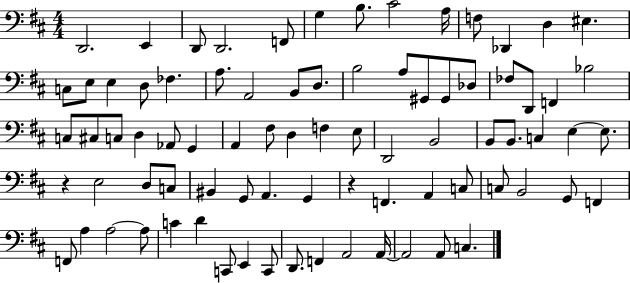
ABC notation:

X:1
T:
M:4/4
L:1/8
K:D clef=bass
D,,6 E,,2 | D,, D,,6 =F,, | G,2 B,3/2 C4 A,/2 | =F, _D,,2 =D,2 ^E,3 |
=C, E, E,2 D, _F,3 | A,3/2 A,,4 B,, D,3/2 | B,4 A, ^G,, ^G,, _D, | _F, D,, =F,,2 _B,4 |
=C, ^C, =C, D,2 _A,, G,,2 | A,,2 F, D,2 =F,2 E, | D,,4 B,,4 | B,, B,,3/2 =C,2 E,2- E,3/2 |
z2 E,4 D, =C, | ^B,,2 G,, A,,3 G,,2 | z2 =F,,3 A,,2 =C, | =C, B,,4 G,, =F,,2 |
=F,, A,2 A,4- A, | =C2 D2 =C,, E,,2 =C,, | D,,3/2 =F,,2 A,,4 A,,/2- | A,,4 A,, =C,3 |]